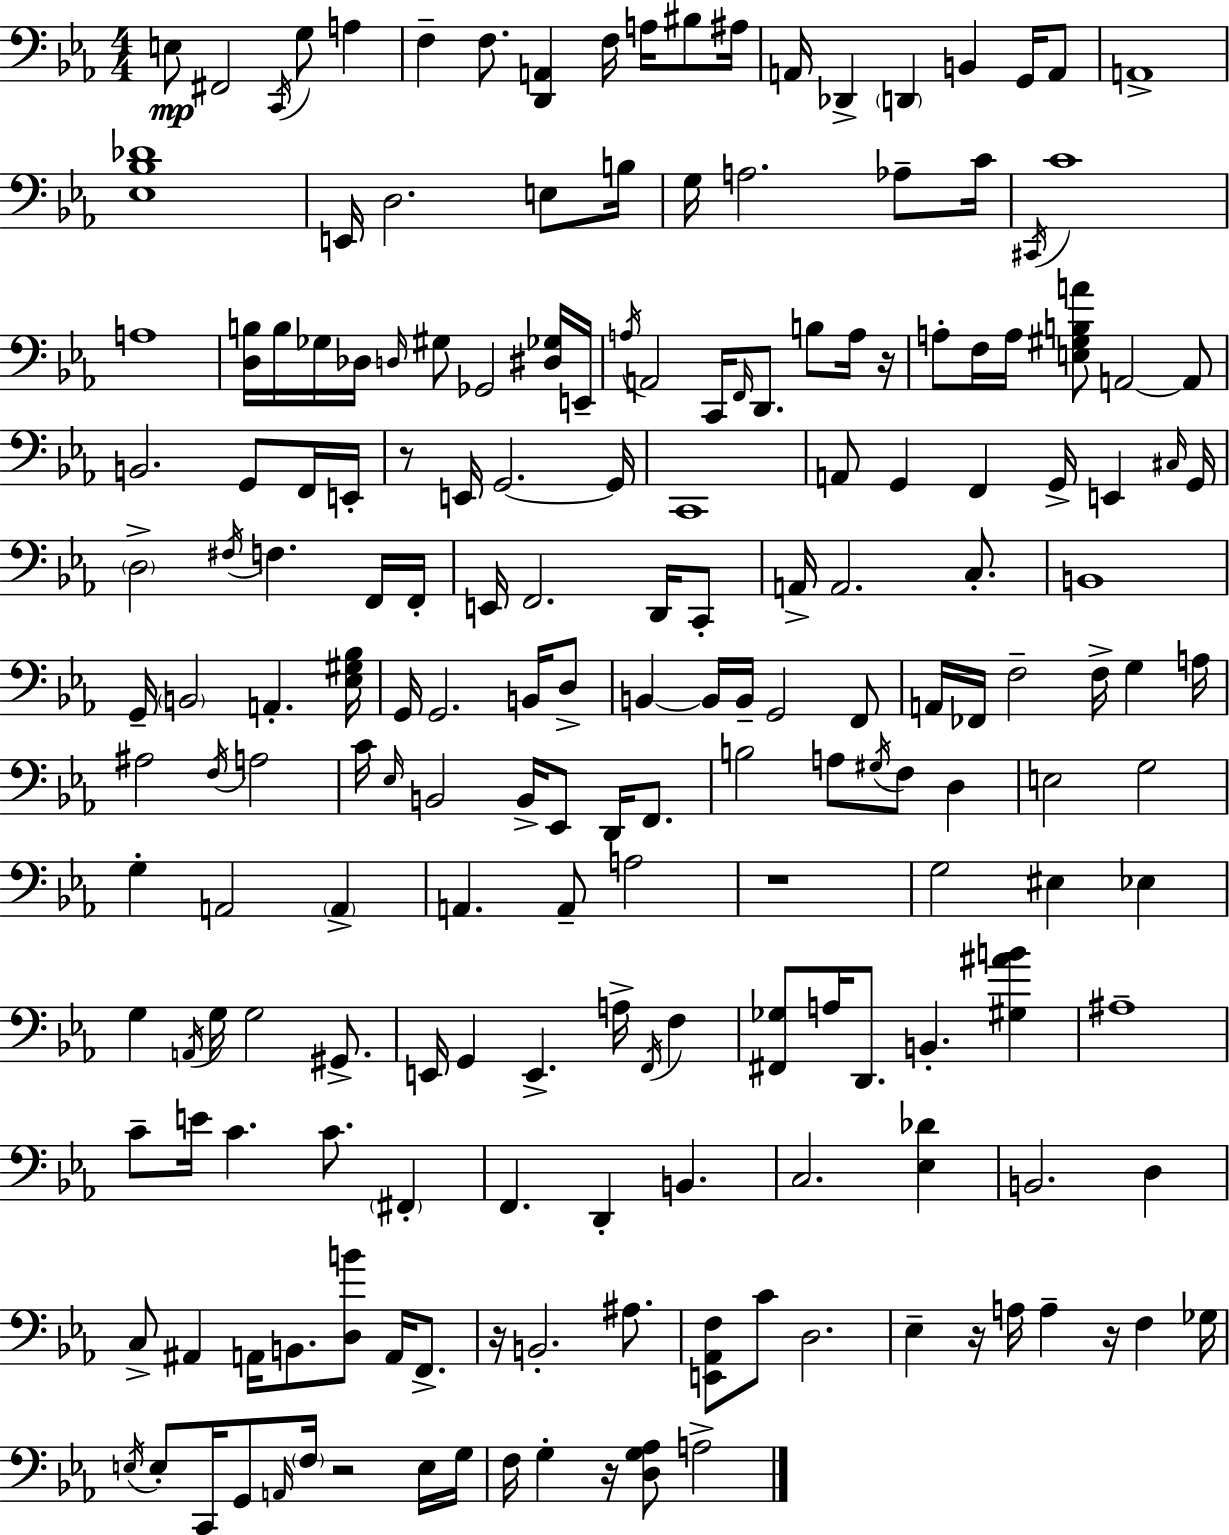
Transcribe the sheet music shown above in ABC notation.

X:1
T:
M:4/4
L:1/8
K:Cm clef=bass
!mp!=E, ^F,,4 {/C,,/2} G, =A,2 | !tenuto!F,2 F,3/2 [D,,=A,,]2 F,/2 =A,/2 ^B, ^A,/2 | =A,,/2 !accent!_D,,2 =D,,2 =B,,2 G,,/2 =A,, | !accent!=A,,8 |
[E,B,_D]8 | =E,,/2 D,6 =E, =B,/2 | G,/2 =A,6 !tenuto!_A, C/2 | {/^C,,/2} =C8 |
=A,8 | [D,=B,]/2 =B,/2 _G,/2 _D,/2 {=D,/2} ^G, _G,,4 [^D,_G,]/2 !tenuto!=E,,/2 | {/=A,/2} =A,,4 C,,/2 {F,,/2} D,,3/2 =B, =A,/2 z/2 | .=A, F,/2 =A,/2 [=E,^G,=B,=A] =A,,4- =A,, |
=B,,6 G,, F,,/2 .=E,,/2 | z =E,,/2 G,,6- G,,/2 | C,,8 | =A,, G,,2 F,,2 !accent!G,,/2 =E,,2 {^C,/2} G,,/2 |
!accent!D,4 {/^F,/2} =F,3 =F,,/2 .=F,,/2 | =E,,/2 F,,6 D,,/2 .C,, | !accent!=A,,/2 =A,,6 .C,3/2 | =B,,8 |
!tenuto!G,,/2 =B,,4 .=A,,3 [E,^G,_B,]/2 | G,,/2 G,,6 =B,,/2 !accent!D, | =B,,2- =B,,/2 !tenuto!=B,,/2 G,,4 F,, | =A,,/2 _F,,/2 !tenuto!=F,4 !accent!=F,/2 G,2 =A,/2 |
^A,4 {/F,/2} =A,4 | C/2 {E,/2} =B,,4 !accent!=B,,/2 E,, D,,/2 F,,3/2 | =B,4 =A, {/^G,/2} F, D,2 | =E,4 G,4 |
.G,2 =A,,4 !accent!=A,,2 | =A,,3 !tenuto!=A,, =A,4 | z8 | G,4 ^E,2 _E,2 |
G,2 {/=A,,/2} G,/2 G,4 !accent!^G,,3/2 | =E,,/2 G,,2 !accent!=E,,3 !accent!=A,/2 {/F,,/2} F,2 | [^F,,_G,] =A,/2 D,,3/2 .=B,,3 [^G,^A=B]2 | !tenuto!^A,8 |
!tenuto!C =E/2 C3 C3/2 .^F,,2 | F,,3 .D,,2 =B,,3 | C,6 [E,_D]2 | =B,,6 D,2 |
!accent!C, ^A,,2 =A,,/2 =B,,3/2 [D,=B] =A,,/2 !accent!F,,3/2 | z/2 .=B,,6 ^A,3/2 | [=E,,A,,F,] C D,6 | !tenuto!E,2 z/2 =A,/2 !tenuto!=A,2 z/2 F,2 _G,/2 |
{/=E,/2} .=E, C,,/2 G,, {=A,,/2} F,/2 z4 =E,/2 G,/2 | F,/2 .G,2 z/2 [D,G,A,] !accent!=A,4 |]